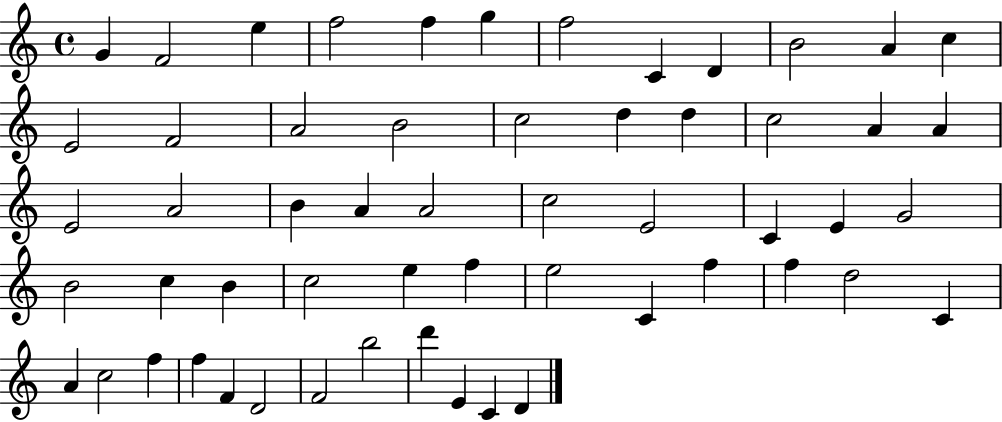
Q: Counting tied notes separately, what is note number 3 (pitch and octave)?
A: E5